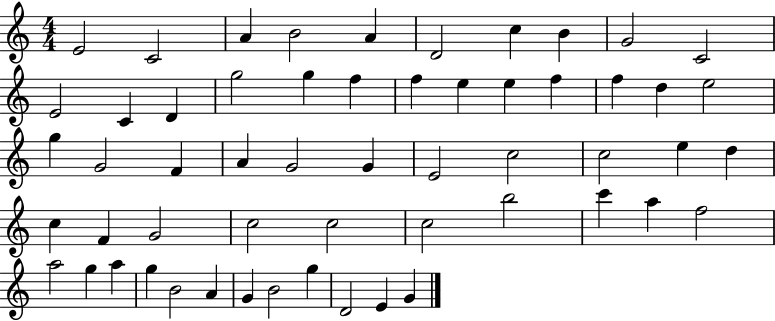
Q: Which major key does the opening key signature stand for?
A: C major